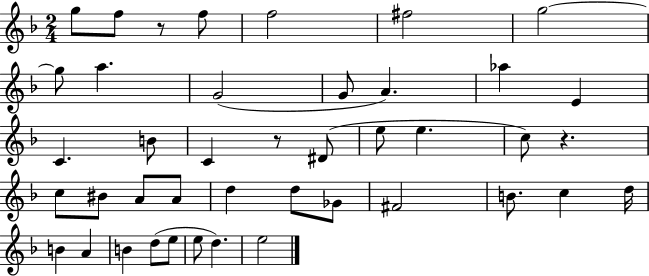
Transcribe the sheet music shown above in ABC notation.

X:1
T:
M:2/4
L:1/8
K:F
g f z f | f4 | ^f4 | g4- |
g a3 | (G4 | G A3) | _a2 E2 |
C3 =B | C2 z (^D | e e3 | c) z3 |
c ^B A A | d2 d _G | ^F4 | =B3/2 c2 d/2 |
=B2 A2 | =B2 (d e | e d3) | e4 |]